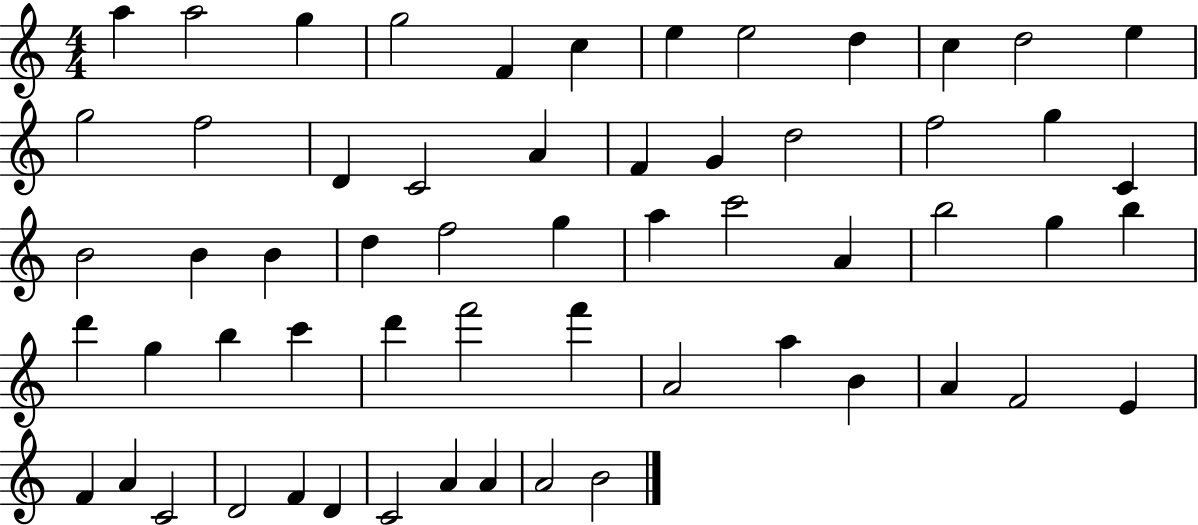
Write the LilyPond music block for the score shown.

{
  \clef treble
  \numericTimeSignature
  \time 4/4
  \key c \major
  a''4 a''2 g''4 | g''2 f'4 c''4 | e''4 e''2 d''4 | c''4 d''2 e''4 | \break g''2 f''2 | d'4 c'2 a'4 | f'4 g'4 d''2 | f''2 g''4 c'4 | \break b'2 b'4 b'4 | d''4 f''2 g''4 | a''4 c'''2 a'4 | b''2 g''4 b''4 | \break d'''4 g''4 b''4 c'''4 | d'''4 f'''2 f'''4 | a'2 a''4 b'4 | a'4 f'2 e'4 | \break f'4 a'4 c'2 | d'2 f'4 d'4 | c'2 a'4 a'4 | a'2 b'2 | \break \bar "|."
}